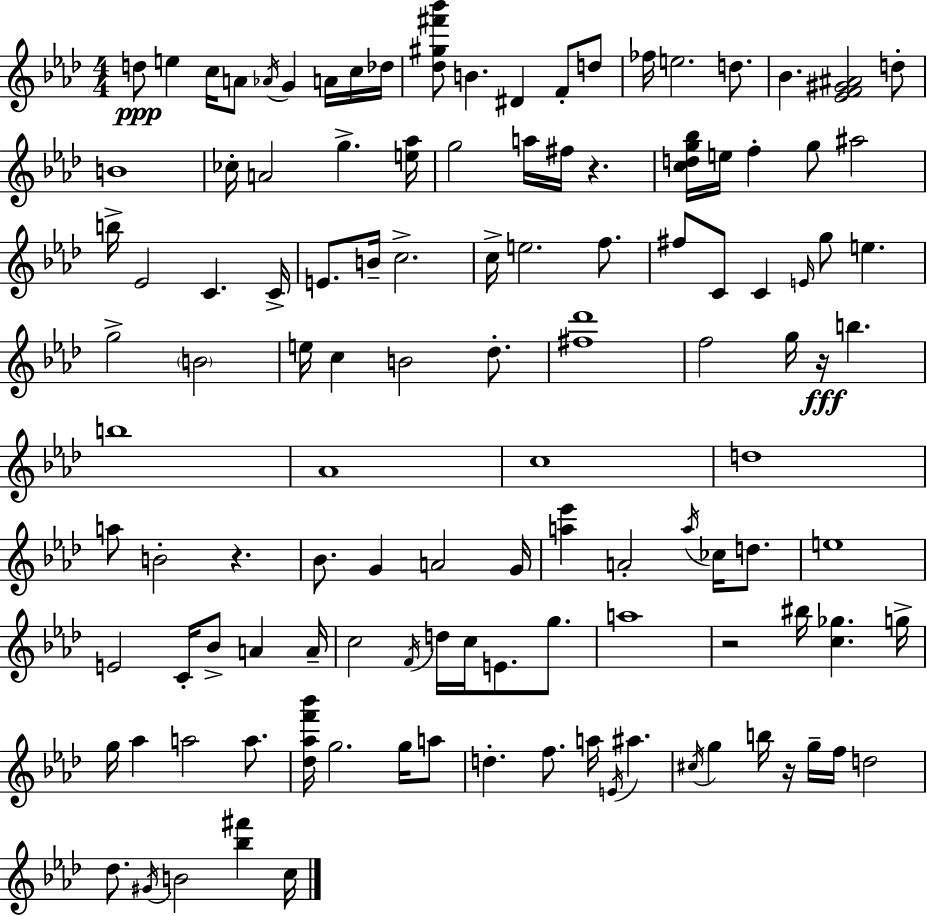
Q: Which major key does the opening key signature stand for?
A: Ab major